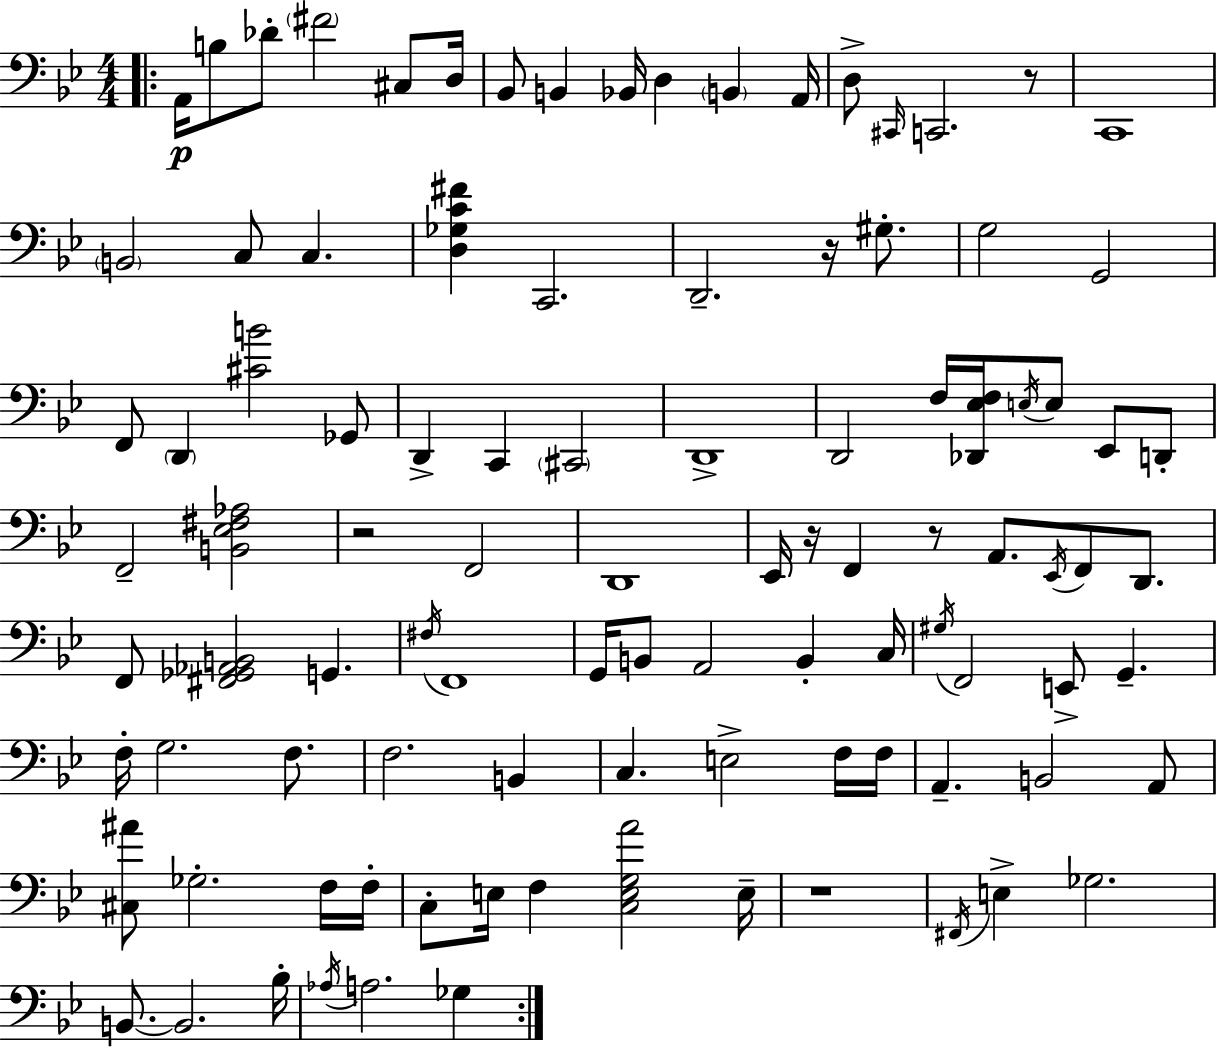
{
  \clef bass
  \numericTimeSignature
  \time 4/4
  \key bes \major
  \repeat volta 2 { \bar ".|:" a,16\p b8 des'8-. \parenthesize fis'2 cis8 d16 | bes,8 b,4 bes,16 d4 \parenthesize b,4 a,16 | d8-> \grace { cis,16 } c,2. r8 | c,1 | \break \parenthesize b,2 c8 c4. | <d ges c' fis'>4 c,2. | d,2.-- r16 gis8.-. | g2 g,2 | \break f,8 \parenthesize d,4 <cis' b'>2 ges,8 | d,4-> c,4 \parenthesize cis,2 | d,1-> | d,2 f16 <des, ees f>16 \acciaccatura { e16 } e8 ees,8 d,8-. | \break f,2-- <b, ees fis aes>2 | r2 f,2 | d,1 | ees,16 r16 f,4 r8 a,8. \acciaccatura { ees,16 } f,8 d,8. | \break f,8 <fis, ges, aes, b,>2 g,4. | \acciaccatura { fis16 } f,1 | g,16 b,8 a,2 b,4-. c16 | \acciaccatura { gis16 } f,2 e,8-> g,4.-- | \break f16-. g2. f8. | f2. b,4 | c4. e2-> f16 f16 | a,4.-- b,2 a,8 | \break <cis ais'>8 ges2.-. f16 f16-. | c8-. e16 f4 <c e g a'>2 e16-- | r1 | \acciaccatura { fis,16 } e4-> ges2. | \break b,8.~ b,2. bes16-. | \acciaccatura { aes16 } a2. ges4 | }
}